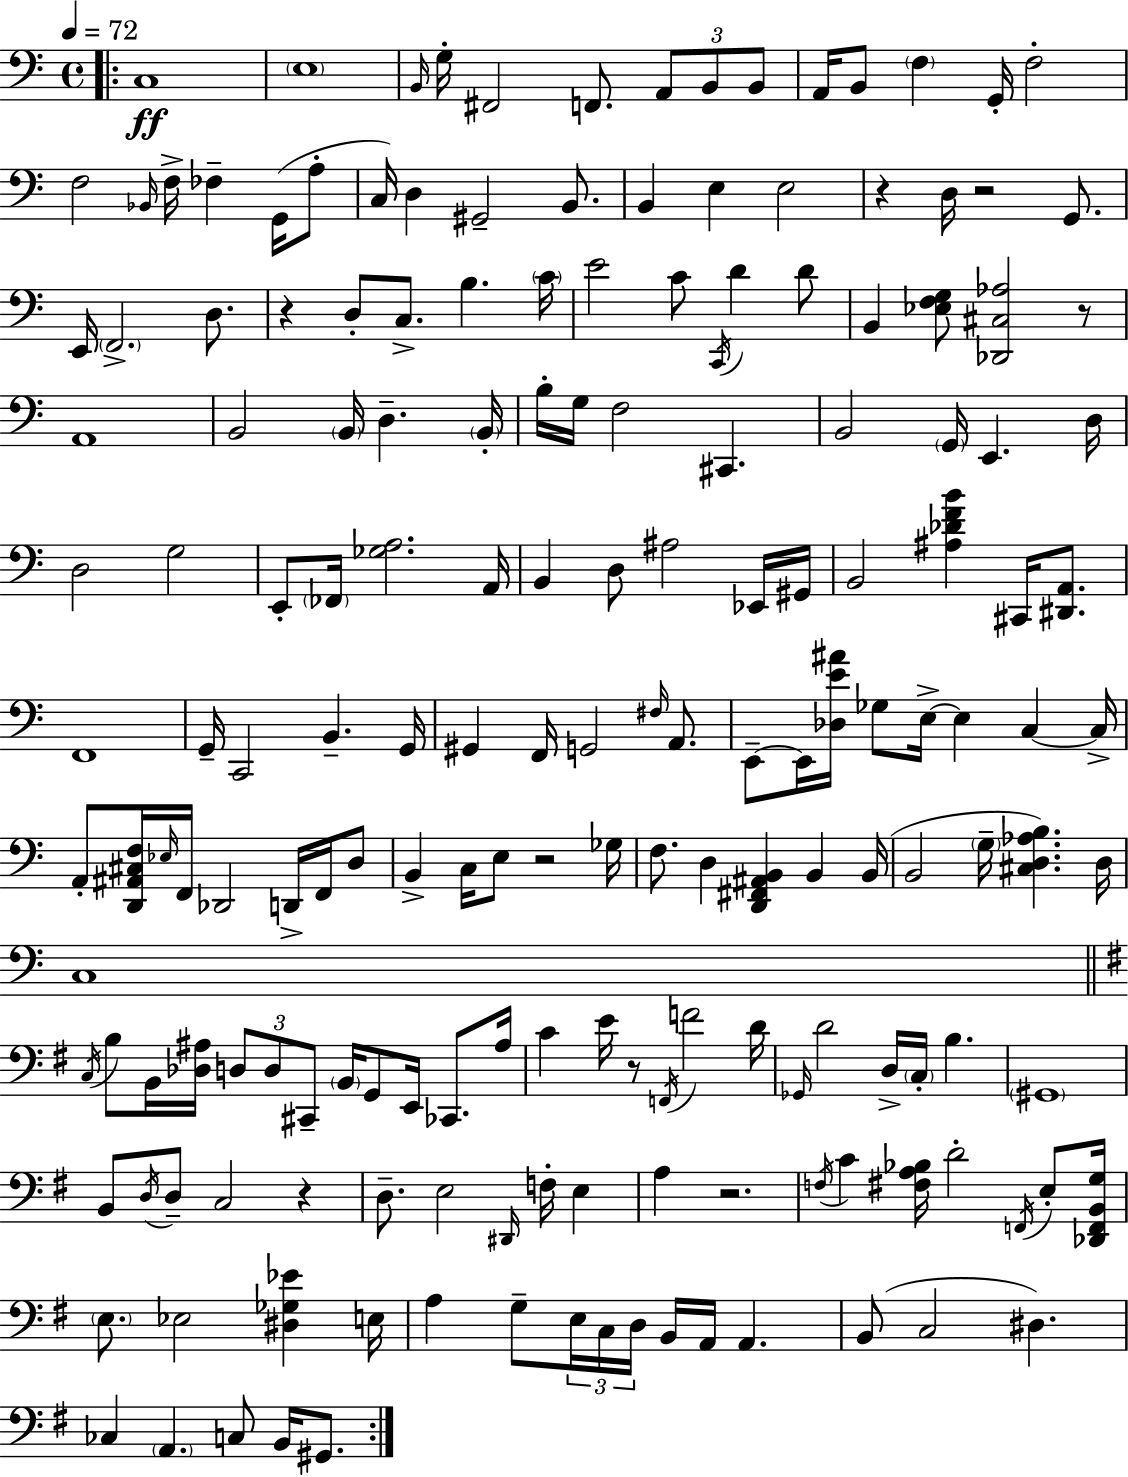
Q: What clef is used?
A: bass